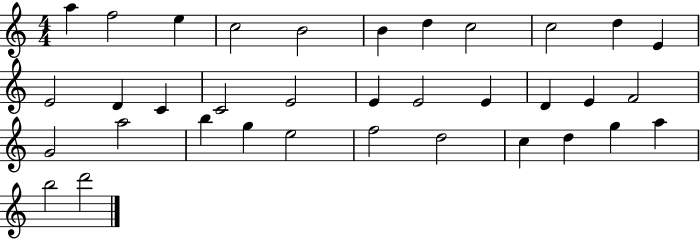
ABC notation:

X:1
T:
M:4/4
L:1/8
K:C
a2 f4 e2 | c4 B4 | B2 d2 c4 | c4 d2 E2 |
E4 D2 C2 | C4 E4 | E2 E4 E2 | D2 E2 F4 |
G4 a4 | b2 g2 e4 | f4 d4 | c2 d2 g2 a2 |
b4 d'4 |]